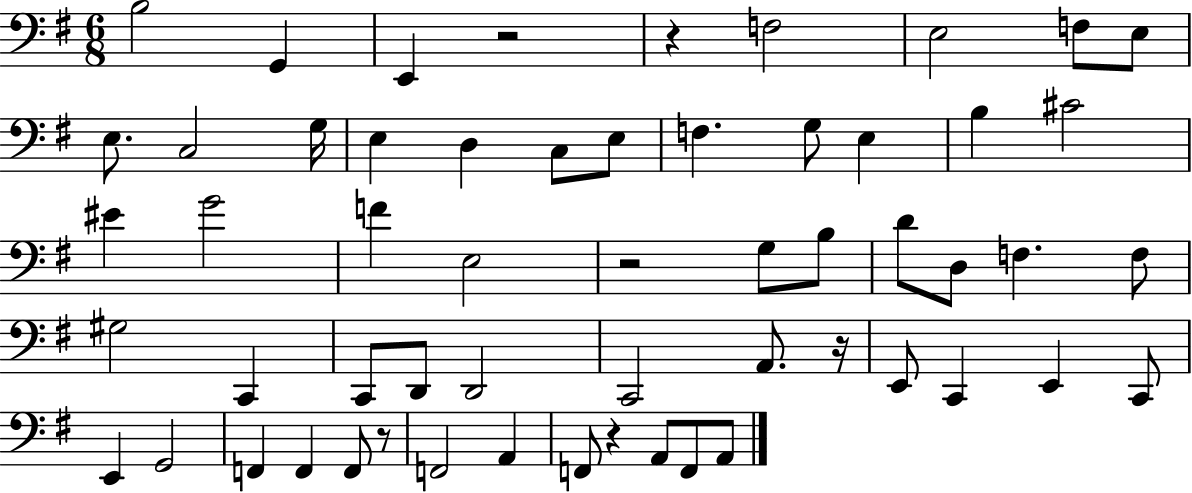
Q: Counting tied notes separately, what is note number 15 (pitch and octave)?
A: F3